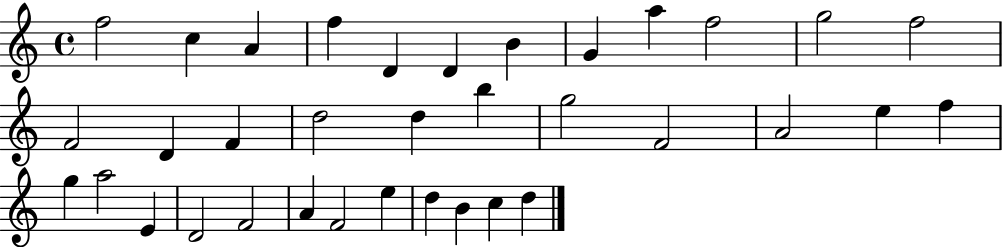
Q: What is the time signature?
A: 4/4